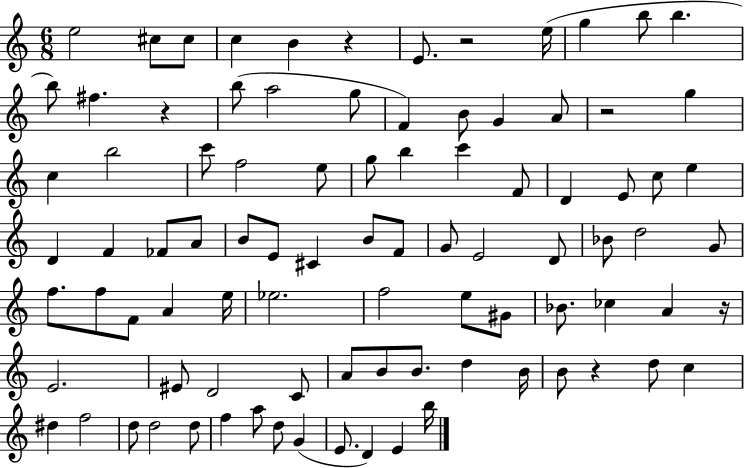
{
  \clef treble
  \numericTimeSignature
  \time 6/8
  \key c \major
  e''2 cis''8 cis''8 | c''4 b'4 r4 | e'8. r2 e''16( | g''4 b''8 b''4. | \break b''8) fis''4. r4 | b''8( a''2 g''8 | f'4) b'8 g'4 a'8 | r2 g''4 | \break c''4 b''2 | c'''8 f''2 e''8 | g''8 b''4 c'''4 f'8 | d'4 e'8 c''8 e''4 | \break d'4 f'4 fes'8 a'8 | b'8 e'8 cis'4 b'8 f'8 | g'8 e'2 d'8 | bes'8 d''2 g'8 | \break f''8. f''8 f'8 a'4 e''16 | ees''2. | f''2 e''8 gis'8 | bes'8. ces''4 a'4 r16 | \break e'2. | eis'8 d'2 c'8 | a'8 b'8 b'8. d''4 b'16 | b'8 r4 d''8 c''4 | \break dis''4 f''2 | d''8 d''2 d''8 | f''4 a''8 d''8 g'4( | e'8. d'4) e'4 b''16 | \break \bar "|."
}